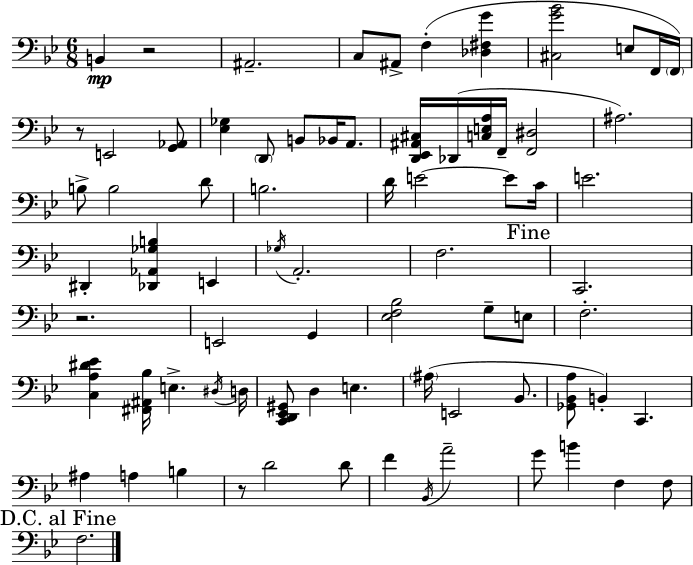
X:1
T:
M:6/8
L:1/8
K:Gm clef=bass
!mp!=B,,2 z4 | !tenuto!^A,,6 | C, !accent!^A,, (.F,2 [_D,^F,G]2 | [^C,GB]4 =E, F,,/2 F,,/2) |
z =E,,4 [G,,_A,,] | [E,_G,]2 D,, =B,, _B,,/2 A,,3/2 | [D,,E,,^A,,^C,]/2 (_D,,/2 [=C,=E,=A,]/2 !tenuto!F,,/2 [F,,^D,]4 | ^A,6) |
!accent!=B, =B,4 D | =B,6 | D/2 =E4- =E C/2 | =E6 |
.^D,,2 [_D,,_A,,_G,=B,]2 =E,,2 | {/_G,/2} .A,,6 | F,6 "^Fine"| C,,6 |
z6 | =E,,4 G,,2 | [E,F,B,]4 !tenuto!G, =E, | .F,6 |
[C,A,^DE]2 [^F,,^A,,B,]/2 !accent!=E,3 {/^D,/2} =D,/2 | [C,,D,,E,,^G,,] D,2 =E,3 | (^A,/2 =E,,4 B,,3/2 | [_G,,B,,A,] .=B,,2) C,,3 |
^A,2 =A,2 =B,2 | z D4 D | F2 {/B,,/2} !tenuto!A4 | G =B2 F,2 F, |
F,6 "^D.C. al Fine"|]